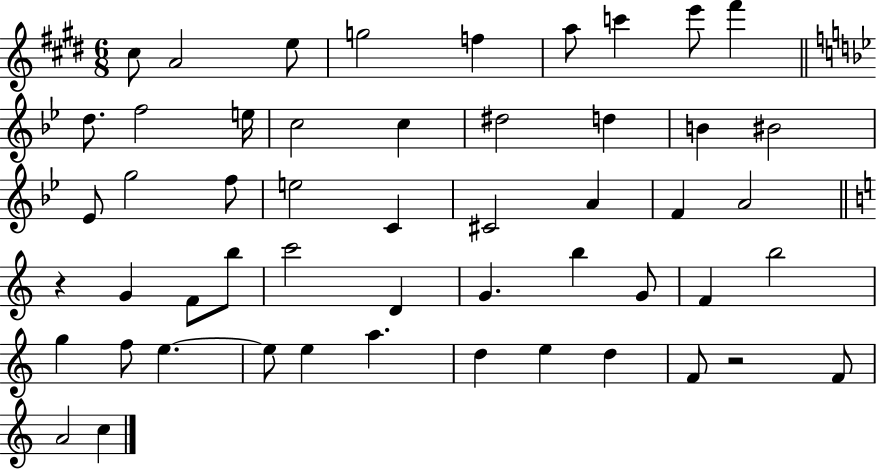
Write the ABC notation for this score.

X:1
T:
M:6/8
L:1/8
K:E
c A4 e | =g4 =f2 | a =c'2 e' f'2 ||
K:Gm
d3/2 f4 =e/2 | c4 c2 | ^d4 =d2 | =B2 ^B4 |
E g4 f | =e4 C2 | ^C4 A2 | F2 A4 ||
K:C
z2 G2 F b | c'4 D2 | G3 b2 G | F2 b4 |
g2 f e3- | e e2 a3 | d2 e2 d2 | F z4 F |
A4 c2 |]